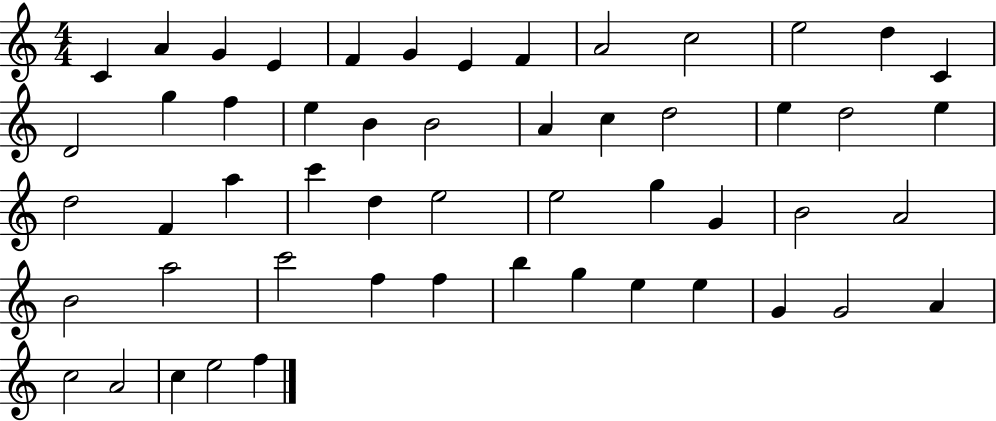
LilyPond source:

{
  \clef treble
  \numericTimeSignature
  \time 4/4
  \key c \major
  c'4 a'4 g'4 e'4 | f'4 g'4 e'4 f'4 | a'2 c''2 | e''2 d''4 c'4 | \break d'2 g''4 f''4 | e''4 b'4 b'2 | a'4 c''4 d''2 | e''4 d''2 e''4 | \break d''2 f'4 a''4 | c'''4 d''4 e''2 | e''2 g''4 g'4 | b'2 a'2 | \break b'2 a''2 | c'''2 f''4 f''4 | b''4 g''4 e''4 e''4 | g'4 g'2 a'4 | \break c''2 a'2 | c''4 e''2 f''4 | \bar "|."
}